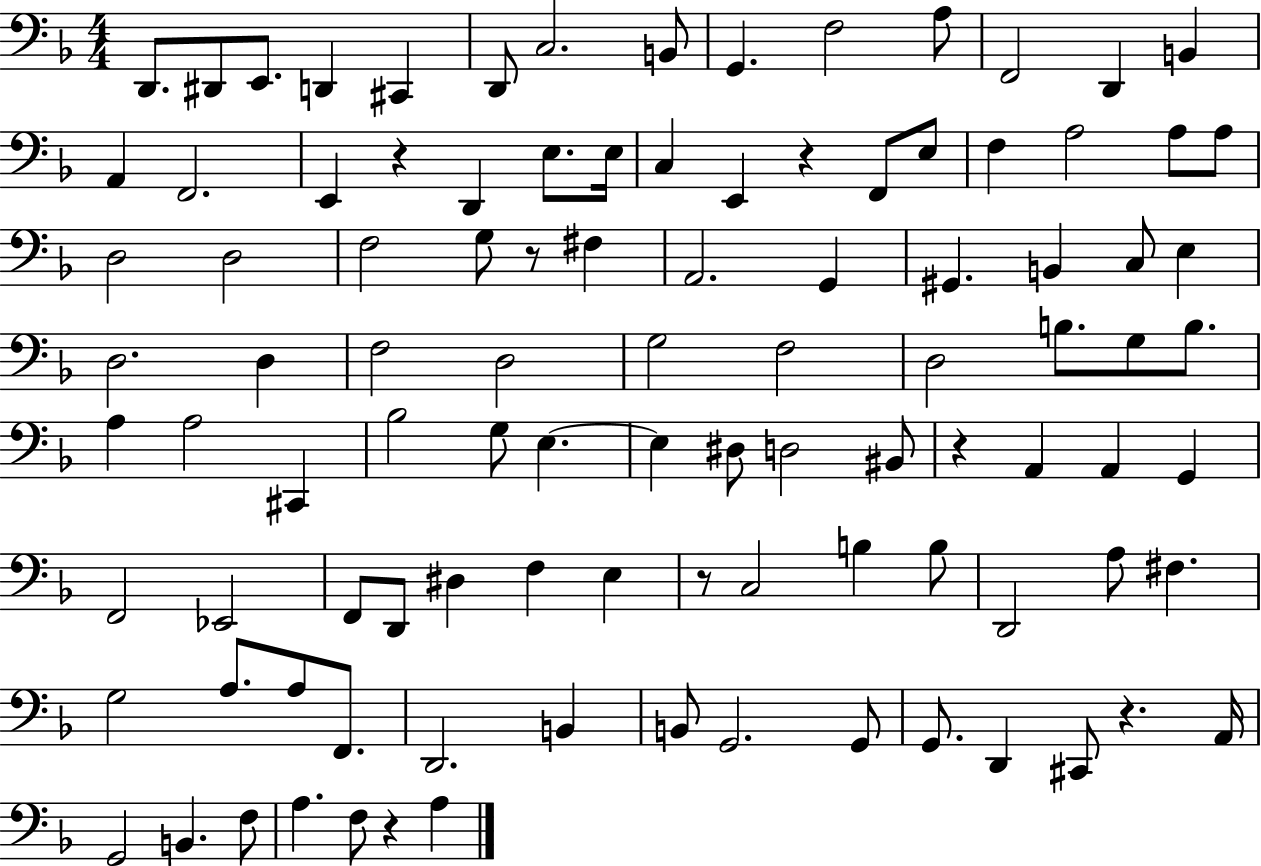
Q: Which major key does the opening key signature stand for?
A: F major